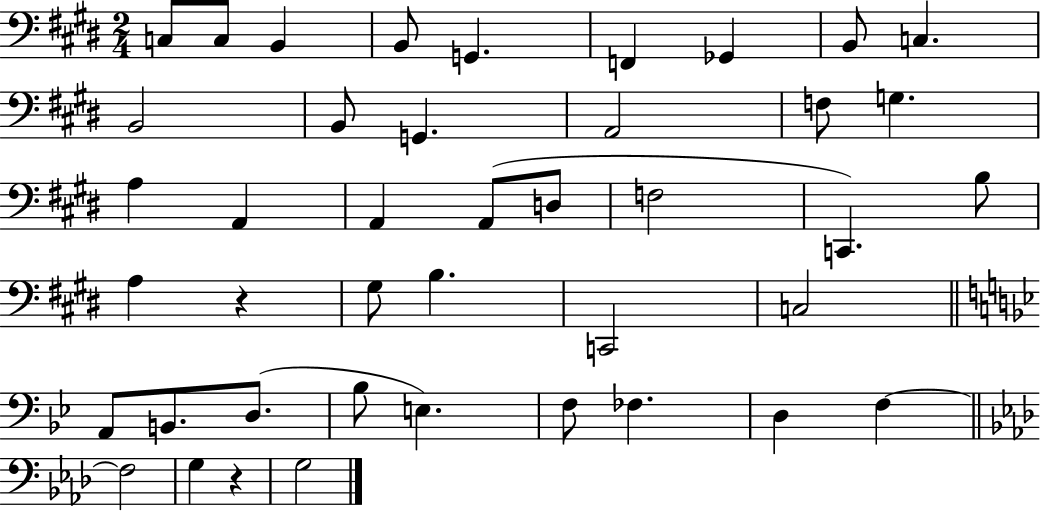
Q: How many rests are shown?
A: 2